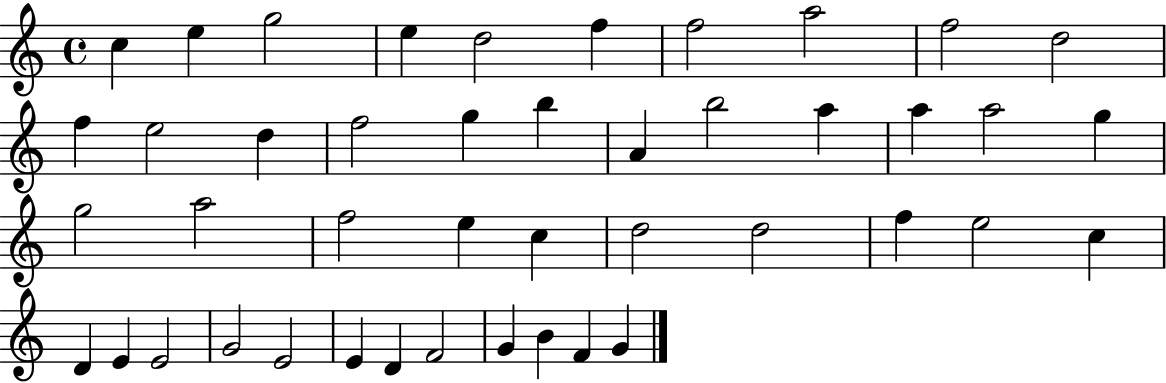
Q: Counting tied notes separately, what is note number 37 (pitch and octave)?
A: E4